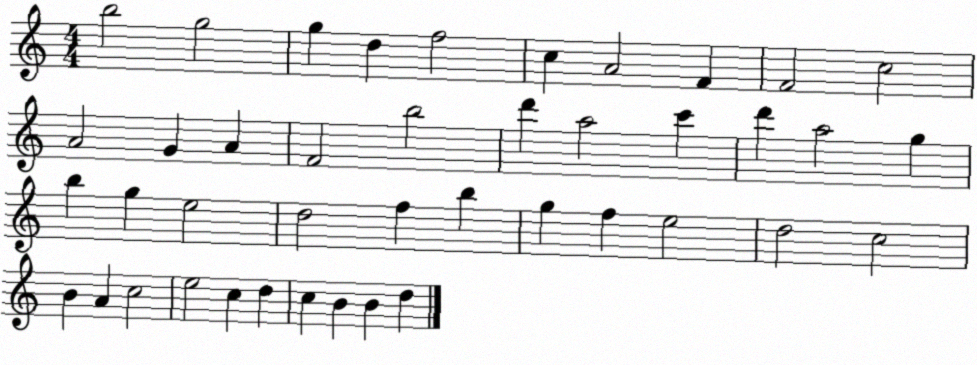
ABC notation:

X:1
T:
M:4/4
L:1/8
K:C
b4 g4 | g2 d2 f4 | c2 A4 F2 | F4 c4 |
A4 G2 A2 | F4 b4 | d'2 a4 c'2 | d'2 a4 g2 |
b2 g2 e4 | d4 f2 b2 | g2 f2 e4 | d4 c4 |
B2 A2 c4 | e4 c2 d2 | c2 B2 B2 d2 |]